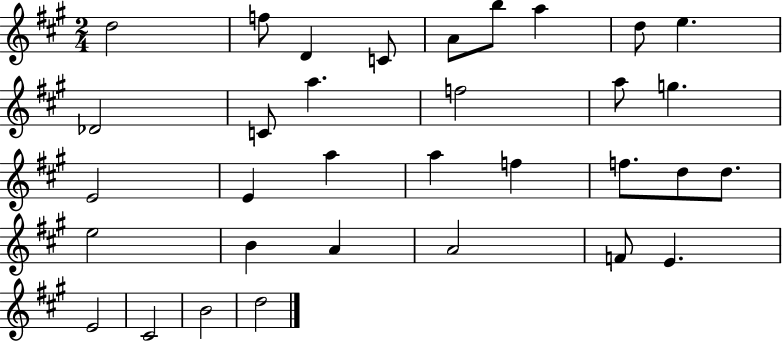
{
  \clef treble
  \numericTimeSignature
  \time 2/4
  \key a \major
  d''2 | f''8 d'4 c'8 | a'8 b''8 a''4 | d''8 e''4. | \break des'2 | c'8 a''4. | f''2 | a''8 g''4. | \break e'2 | e'4 a''4 | a''4 f''4 | f''8. d''8 d''8. | \break e''2 | b'4 a'4 | a'2 | f'8 e'4. | \break e'2 | cis'2 | b'2 | d''2 | \break \bar "|."
}